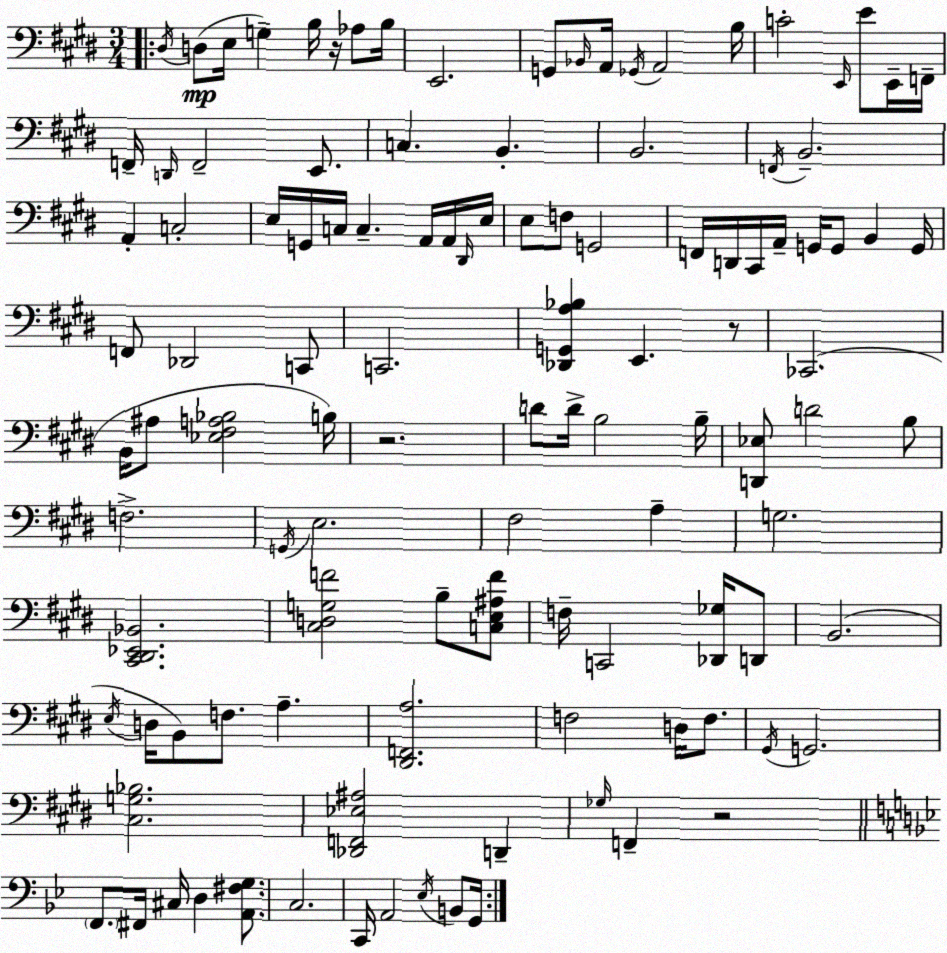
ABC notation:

X:1
T:
M:3/4
L:1/8
K:E clef=bass
|: {/D,/2} (!mp!=D, E,/2 !tenuto!=G,2) B,/2 z/2 _A, B,/2 | E,,6 | =G,, {_B,,/2} A,,/2 {/_G,,/2} A,,4 =B,/2 | .=C4 {E,,/2} E !tenuto!E,,/2 !tenuto!=F,,/2 |
!tenuto!=F,,/2 {=D,,/2} !tenuto!=F,,4 E,,3/2 | =C,3 .B,,3 | B,,6 | {/=F,,/2} !tenuto!B,,6 |
.A,,2 .=C,4 | E,/2 =G,,/2 =C,/2 !tenuto!=C,3 A,,/2 A,,/2 {D,,/2} E,/2 | E, =F, =G,,4 | =F,,/2 =D,,/2 C,,/2 !tenuto!A,,/2 =G,,/2 =G,, B,,2 =G,,/2 |
=F,, _D,,4 =C,, | =C,,6 | [_D,,=G,,A,_B,]2 E,,3 z | (_C,,6 |
B,,/2 ^A, [_E,F,=A,_B,]4 =B,/2) | z6 | =D !accent!=D/2 B,4 !tenuto!B,/2 | [=D,,_E,] =D4 B, |
!accent!=F,6 | {/=G,,/2} E,6 | F,4 !tenuto!A,2 | =G,6 |
[C,,D,,_E,,_B,,]6 | [C,=D,=G,=F]4 !tenuto!B, [=C,E,^A,=F] | !tenuto!=F,/2 =C,,4 [_D,,_G,]/2 =D,, | (B,,6 |
{/E,/2} =D,/2 B,,) =F,3/2 !tenuto!A,3 | [D,,=F,,A,]6 | =F,4 =D,/2 =F,3/2 | {/G,,/2} =G,,6 |
[C,=G,_B,]6 | [_D,,=F,,_E,^A,]4 !tenuto!=D,,2 | {_G,/2} !tenuto!=F,,2 z4 ||
K:Bb clef=bass
F,,3/2 ^F,,/2 ^C,/2 D,2 [A,,^F,G,]3/2 | C,6 | C,,/2 A,,4 {/E,/2} =B,, G,,/2 :|